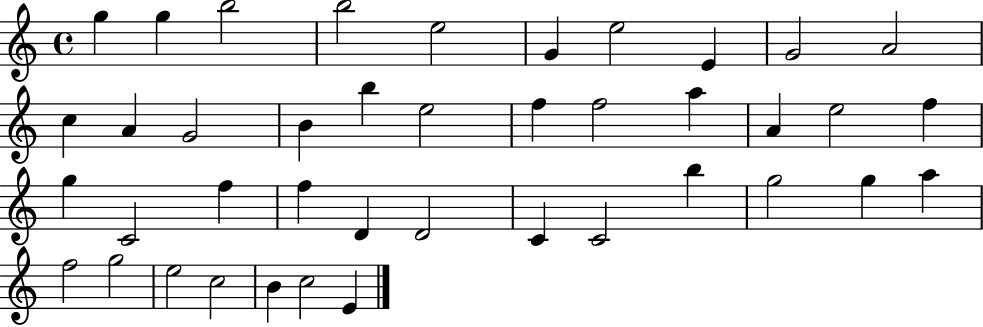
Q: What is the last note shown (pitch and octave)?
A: E4